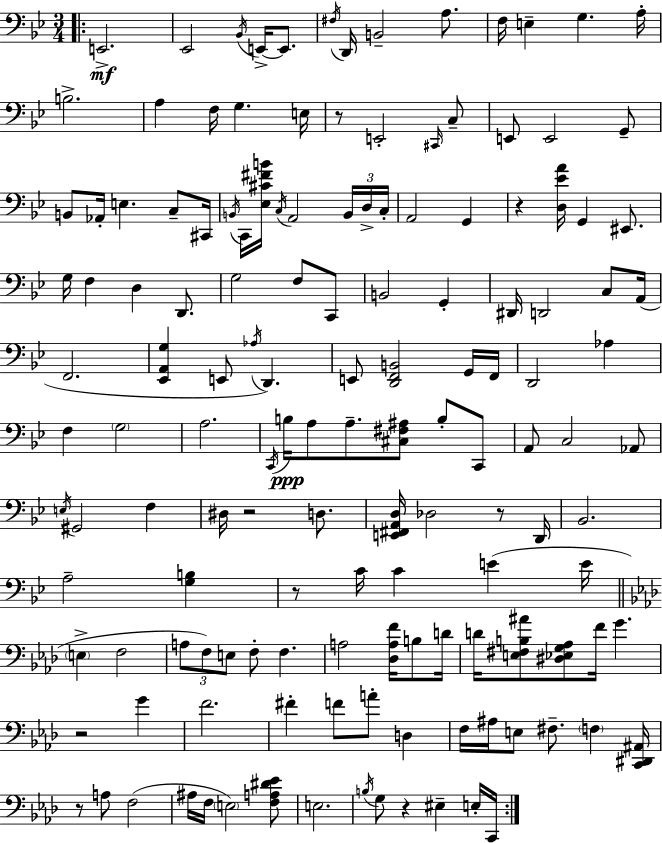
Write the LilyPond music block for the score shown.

{
  \clef bass
  \numericTimeSignature
  \time 3/4
  \key bes \major
  \repeat volta 2 { \bar ".|:" e,2.->\mf | ees,2 \acciaccatura { bes,16 } e,16->~ e,8. | \acciaccatura { fis16 } d,16 b,2-- a8. | f16 e4-- g4. a16-. | \break b2.-> | a4 f16 g4. e16 | r8 e,2-. \grace { cis,16 } c8-- | e,8 e,2 g,8-- | \break b,8 aes,16-. e4. c8-- cis,16 | \acciaccatura { b,16 } c,16 <ees cis' fis' b'>16 \acciaccatura { c16 } a,2 \tuplet 3/2 { b,16 d16-> c16-. } | a,2 g,4 | r4 <d ees' a'>16 g,4 eis,8. | \break g16 f4 d4 d,8. | g2 f8 c,8 | b,2 g,4-. | dis,16 d,2 c8 a,16( | \break f,2. | <ees, a, g>4 e,8 \acciaccatura { aes16 }) d,4. | e,8 <d, f, b,>2 g,16 f,16 | d,2 aes4 | \break f4 \parenthesize g2 | a2. | \acciaccatura { c,16 }\ppp b16 a8 a8.-- <cis fis ais>8 b8-. c,8 | a,8 c2 aes,8 | \break \acciaccatura { e16 } gis,2 f4 | dis16 r2 d8. | <e, fis, a, d>16 des2 r8 d,16 | bes,2. | \break a2-- <g b>4 | r8 c'16 c'4 e'4( e'16 | \bar "||" \break \key aes \major \parenthesize e4-> f2 | \tuplet 3/2 { a8 f8) e8 } f8-. f4. | a2 <des a f'>16 b8 d'16 | d'16 <e fis b ais'>8 <dis ees g aes>8 f'16 g'4. | \break r2 g'4 | f'2. | fis'4-. f'8 a'8-. d4 | f16 ais16 e8 fis8.-- \parenthesize f4 <c, dis, ais,>16 | \break r8 a8 f2( | ais16 f16 \parenthesize e2) <f a dis' ees'>8 | e2. | \acciaccatura { b16 } g8 r4 eis4-- e16-. c,16 | \break }
}